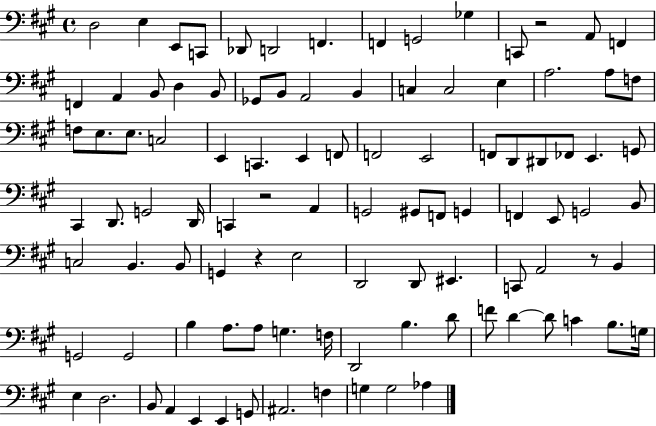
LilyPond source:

{
  \clef bass
  \time 4/4
  \defaultTimeSignature
  \key a \major
  d2 e4 e,8 c,8 | des,8 d,2 f,4. | f,4 g,2 ges4 | c,8 r2 a,8 f,4 | \break f,4 a,4 b,8 d4 b,8 | ges,8 b,8 a,2 b,4 | c4 c2 e4 | a2. a8 f8 | \break f8 e8. e8. c2 | e,4 c,4. e,4 f,8 | f,2 e,2 | f,8 d,8 dis,8 fes,8 e,4. g,8 | \break cis,4 d,8. g,2 d,16 | c,4 r2 a,4 | g,2 gis,8 f,8 g,4 | f,4 e,8 g,2 b,8 | \break c2 b,4. b,8 | g,4 r4 e2 | d,2 d,8 eis,4. | c,8 a,2 r8 b,4 | \break g,2 g,2 | b4 a8. a8 g4. f16 | d,2 b4. d'8 | f'8 d'4~ d'8 c'4 b8. g16 | \break e4 d2. | b,8 a,4 e,4 e,4 g,8 | ais,2. f4 | g4 g2 aes4 | \break \bar "|."
}